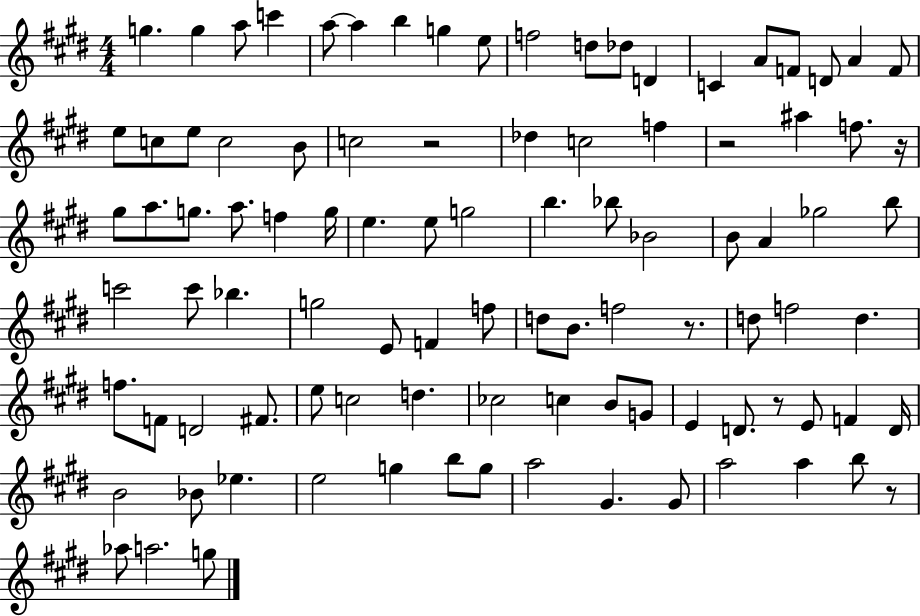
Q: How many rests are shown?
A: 6